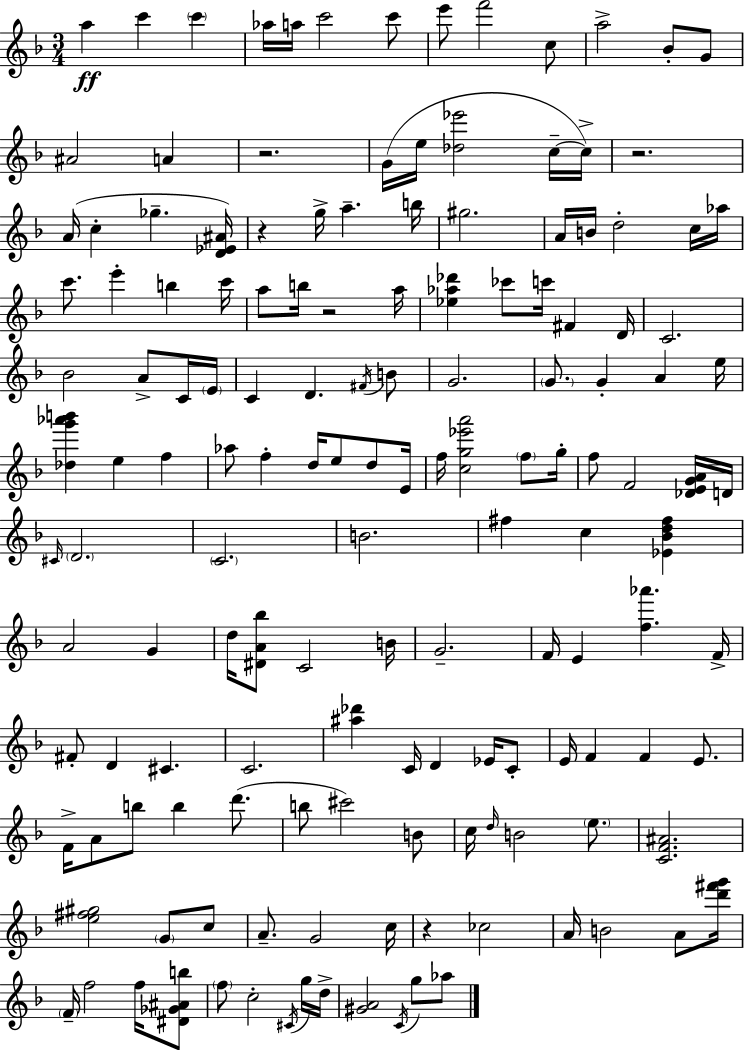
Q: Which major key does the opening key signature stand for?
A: F major